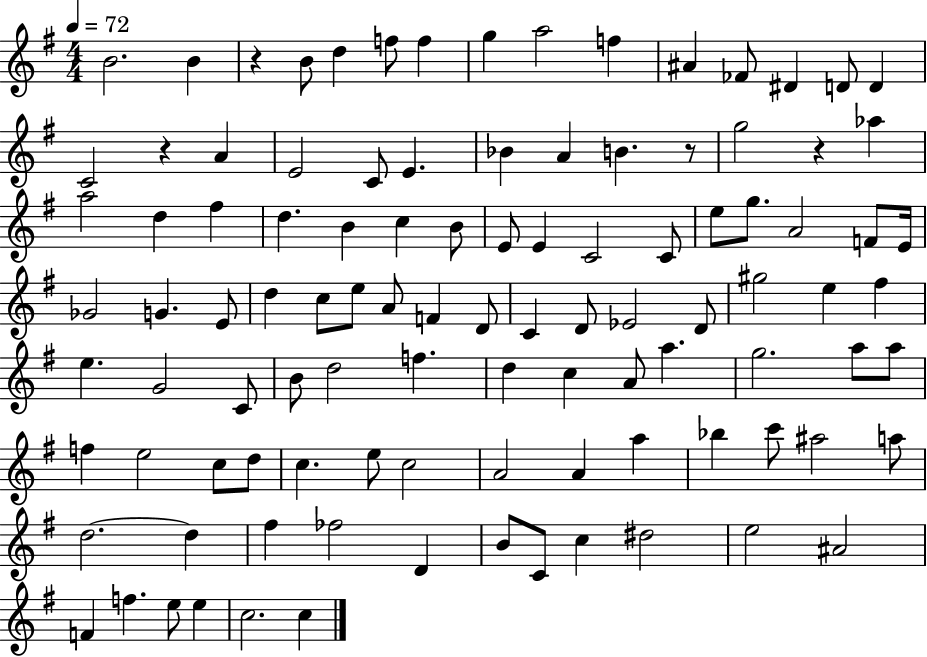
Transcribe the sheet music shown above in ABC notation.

X:1
T:
M:4/4
L:1/8
Q:1/4=72
K:G
B6 B2 | z2 B d2 =f =f2 | g2 a4 =f2 | ^A2 _F ^D2 =D =D2 |
C4 z2 A2 | E4 C E3 | _B2 A2 =B3 z | g4 z2 _a2 |
a4 d2 f2 | d3 B2 c2 B | E E2 C4 C | e g3/2 A4 =F E/2 |
_G4 =G3 E | d2 c e A =F2 D | C2 D _E4 D | ^g4 e2 f2 |
e3 G4 C | B d4 =f3 | d2 c2 A a3 | g6 a a |
=f2 e4 c d | c3 e c4 | A4 A2 a2 | _b2 c' ^a4 =a |
d6- d2 | f2 _f4 D2 | B C c2 ^d4 | e4 ^A4 |
=F2 =f3 e e2 | c6 c2 |]